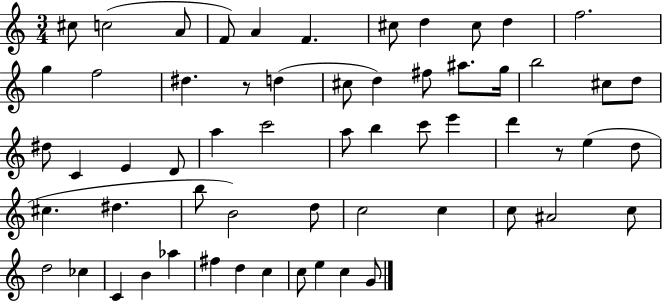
{
  \clef treble
  \numericTimeSignature
  \time 3/4
  \key c \major
  cis''8 c''2( a'8 | f'8) a'4 f'4. | cis''8 d''4 cis''8 d''4 | f''2. | \break g''4 f''2 | dis''4. r8 d''4( | cis''8 d''4) fis''8 ais''8. g''16 | b''2 cis''8 d''8 | \break dis''8 c'4 e'4 d'8 | a''4 c'''2 | a''8 b''4 c'''8 e'''4 | d'''4 r8 e''4( d''8 | \break cis''4. dis''4. | b''8 b'2) d''8 | c''2 c''4 | c''8 ais'2 c''8 | \break d''2 ces''4 | c'4 b'4 aes''4 | fis''4 d''4 c''4 | c''8 e''4 c''4 g'8 | \break \bar "|."
}